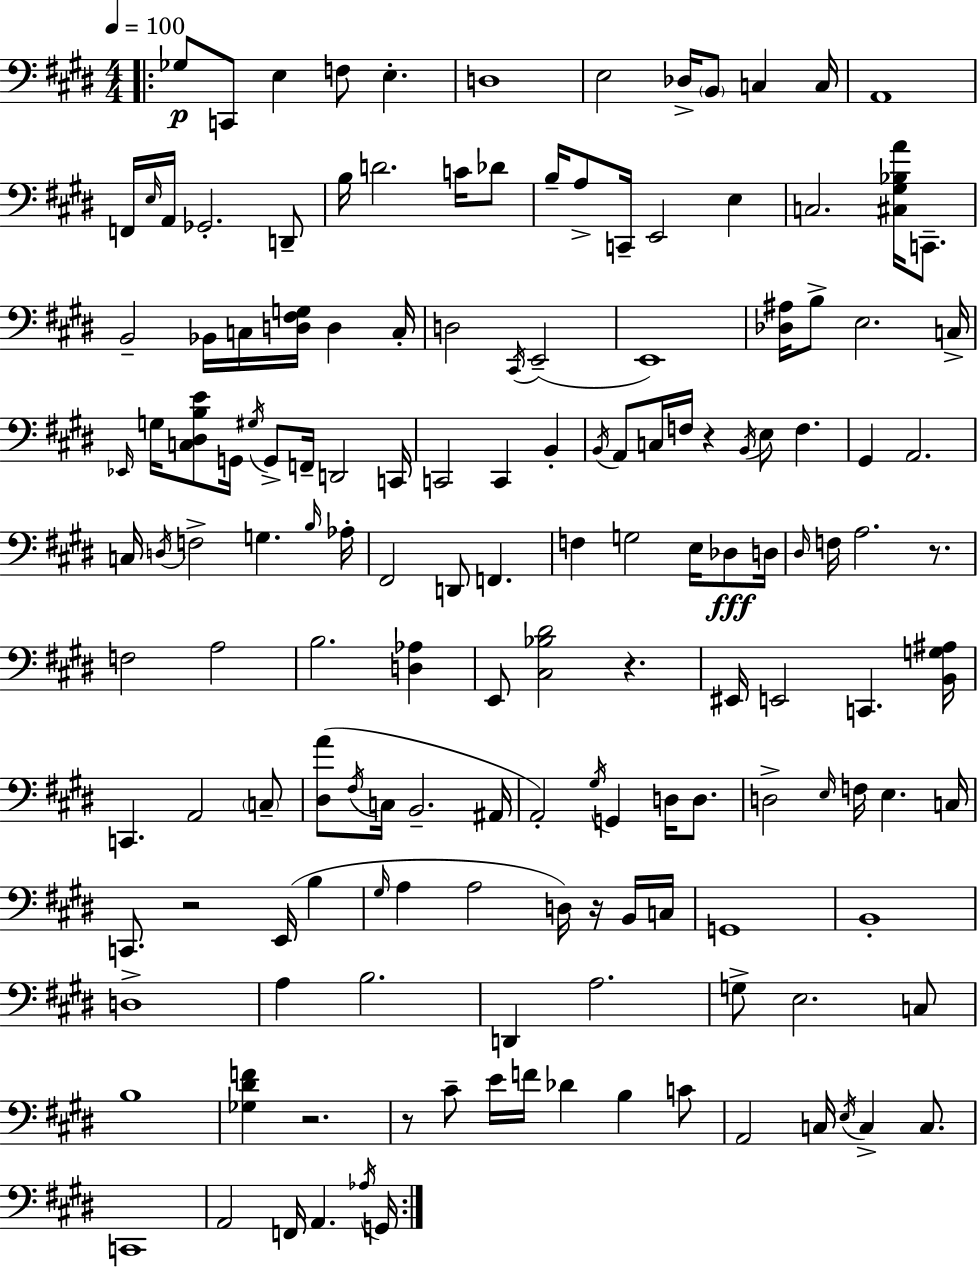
Gb3/e C2/e E3/q F3/e E3/q. D3/w E3/h Db3/s B2/e C3/q C3/s A2/w F2/s {E3/s} A2/s Gb2/h. D2/e B3/s D4/h. C4/s Db4/e B3/s A3/e C2/s E2/h E3/q C3/h. [C#3,G#3,Bb3,A4]/s C2/e. B2/h Bb2/s C3/s [D3,F#3,G3]/s D3/q C3/s D3/h {C#2/s} E2/h E2/w [Db3,A#3]/s B3/e E3/h. C3/s {Eb2/s} G3/s [C3,D#3,B3,E4]/e G2/s {G#3/s} G2/e F2/s D2/h C2/s C2/h C2/q B2/q {B2/s} A2/e C3/s F3/s R/q {B2/s} E3/e F3/q. G#2/q A2/h. C3/s {D3/s} F3/h G3/q. {B3/s} Ab3/s F#2/h D2/e F2/q. F3/q G3/h E3/s Db3/e D3/s {D#3/s} F3/s A3/h. R/e. F3/h A3/h B3/h. [D3,Ab3]/q E2/e [C#3,Bb3,D#4]/h R/q. E#2/s E2/h C2/q. [B2,G3,A#3]/s C2/q. A2/h C3/e [D#3,A4]/e {F#3/s} C3/s B2/h. A#2/s A2/h {G#3/s} G2/q D3/s D3/e. D3/h {E3/s} F3/s E3/q. C3/s C2/e. R/h E2/s B3/q {G#3/s} A3/q A3/h D3/s R/s B2/s C3/s G2/w B2/w D3/w A3/q B3/h. D2/q A3/h. G3/e E3/h. C3/e B3/w [Gb3,D#4,F4]/q R/h. R/e C#4/e E4/s F4/s Db4/q B3/q C4/e A2/h C3/s {E3/s} C3/q C3/e. C2/w A2/h F2/s A2/q. {Ab3/s} G2/s